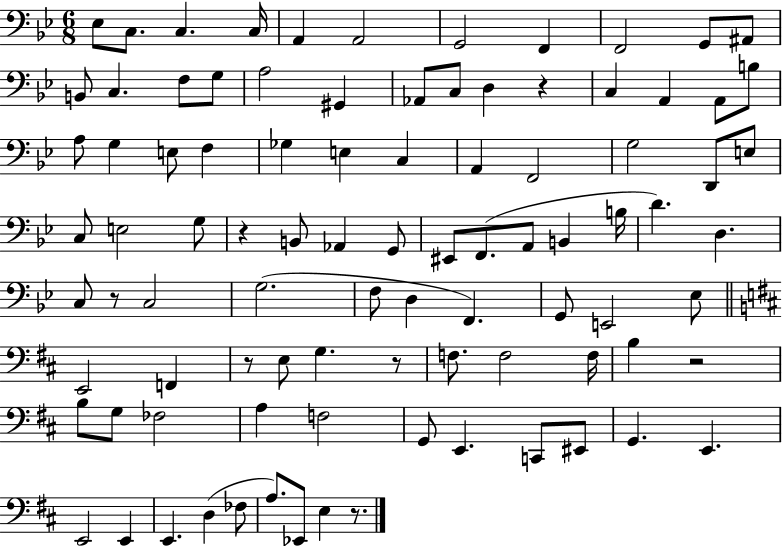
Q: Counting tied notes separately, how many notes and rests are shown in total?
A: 92